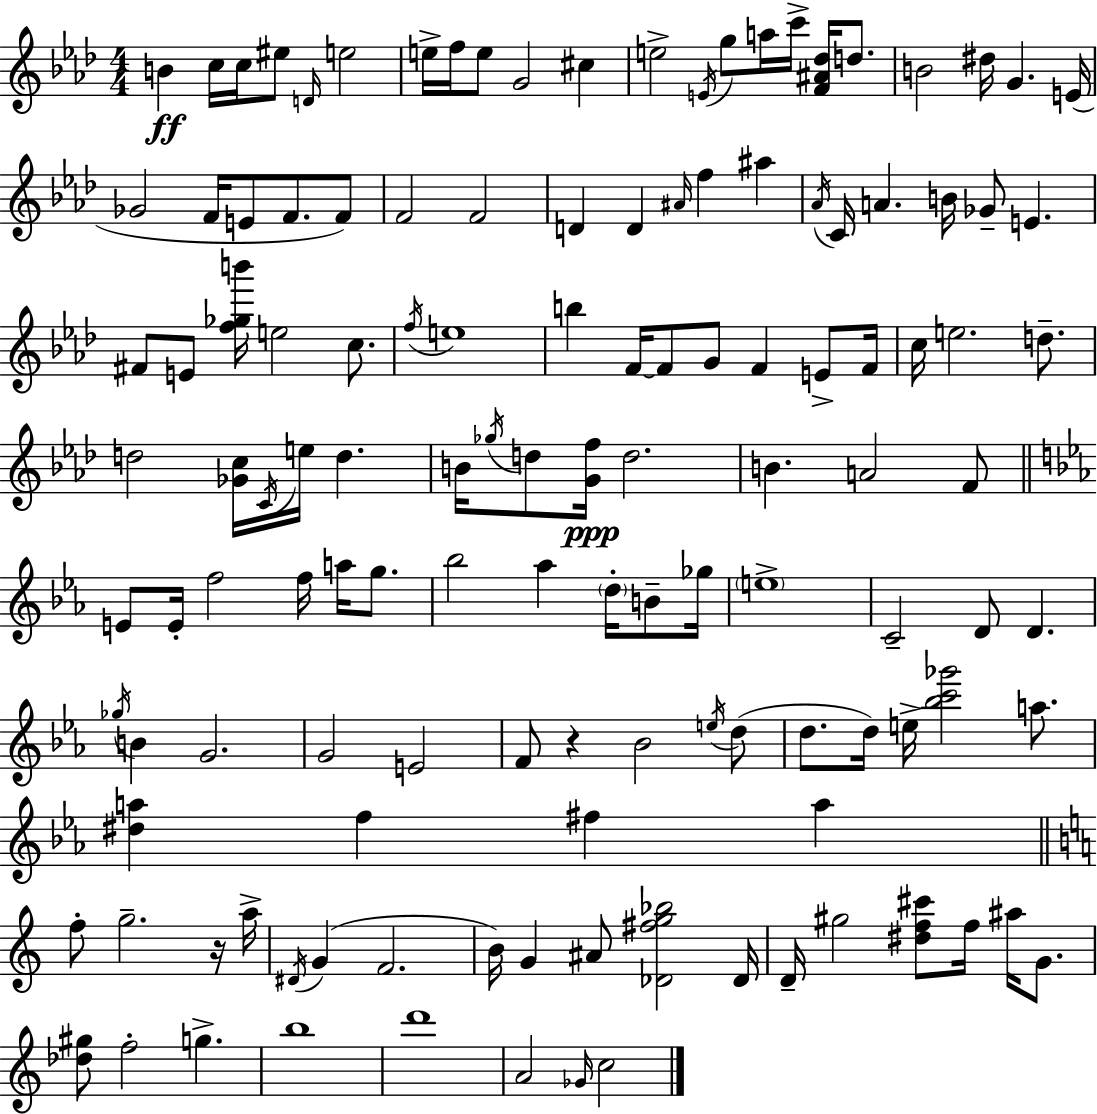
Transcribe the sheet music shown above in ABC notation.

X:1
T:
M:4/4
L:1/8
K:Ab
!ff!=B2 c/2 c/2 ^e {=D/2} =e4 | !accent!=e/2 f/2 =e G4 ^c2 | !accent!=e4 {/=E/2} g =a/2 !accent!c'/2 [F^Ad]/2 =d3/2 | =B4 ^d/2 G3 (=E/2 |
_G4 F/2 =E F3/2 F) | F4 F4 | =D2 =D2 {^A/2} f2 ^a2 | {/A/2} C/2 =A3 =B/2 !tenuto!_G =E3 |
^F =E [=f_g=b']/2 =e4 c3/2 | {/f/2} =e8 | =b2 F/2- F G F2 !accent!=E F/2 | c/2 =e6 !tenuto!=d3/2 |
=d4 [_Gc]/2 {/C/2} =e/2 =d3 | =B/2 {/_g/2} =d !ppp![=Gf]/2 =d6 | =B3 =A4 F ||
K:Cm
=E .=E/2 f4 f/2 =a/2 g3/2 | b4 a2 .d/2 !tenuto!=B _g/2 | !accent!=e8 | !tenuto!C4 D D3 |
{/_g/2} =B2 =G6 | G4 =E4 | F z2 B4 {/=e/2} (d | d3/2 d/2) !accent!=e/2 [bc'_g']4 =a3/2 |
[^d=a]2 f2 ^f2 =a2 ||
K:Am
.f !tenuto!g6 z/2 !accent!a/2 | {/^D/2} (G2 F6 | B/2) G2 ^A [_D^fg_b]4 _D/2 | !tenuto!D/2 ^g4 [^df^c'] f/2 ^a/2 =G3/2 |
[_d^g] .f4 !accent!=g3 | b8 | d'8 | A4 {_G/2} c4 |]